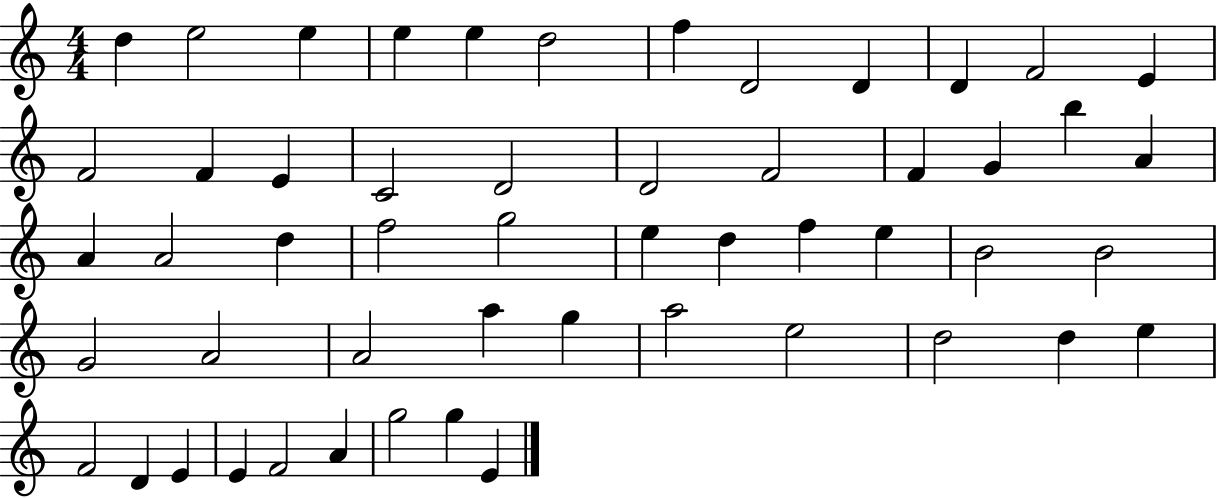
{
  \clef treble
  \numericTimeSignature
  \time 4/4
  \key c \major
  d''4 e''2 e''4 | e''4 e''4 d''2 | f''4 d'2 d'4 | d'4 f'2 e'4 | \break f'2 f'4 e'4 | c'2 d'2 | d'2 f'2 | f'4 g'4 b''4 a'4 | \break a'4 a'2 d''4 | f''2 g''2 | e''4 d''4 f''4 e''4 | b'2 b'2 | \break g'2 a'2 | a'2 a''4 g''4 | a''2 e''2 | d''2 d''4 e''4 | \break f'2 d'4 e'4 | e'4 f'2 a'4 | g''2 g''4 e'4 | \bar "|."
}